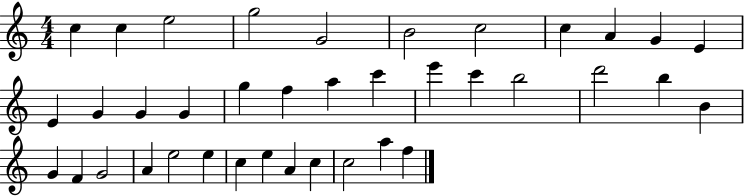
X:1
T:
M:4/4
L:1/8
K:C
c2 c2 e4 | g4 G4 | B4 c4 | c2 A2 G2 E2 |
E2 G2 G2 G2 | g2 f2 a2 c'2 | e'2 c'2 b4 | d'4 b2 B2 |
G2 F2 G4 | A2 e4 e2 | c2 e2 A2 c2 | c4 a2 f2 |]